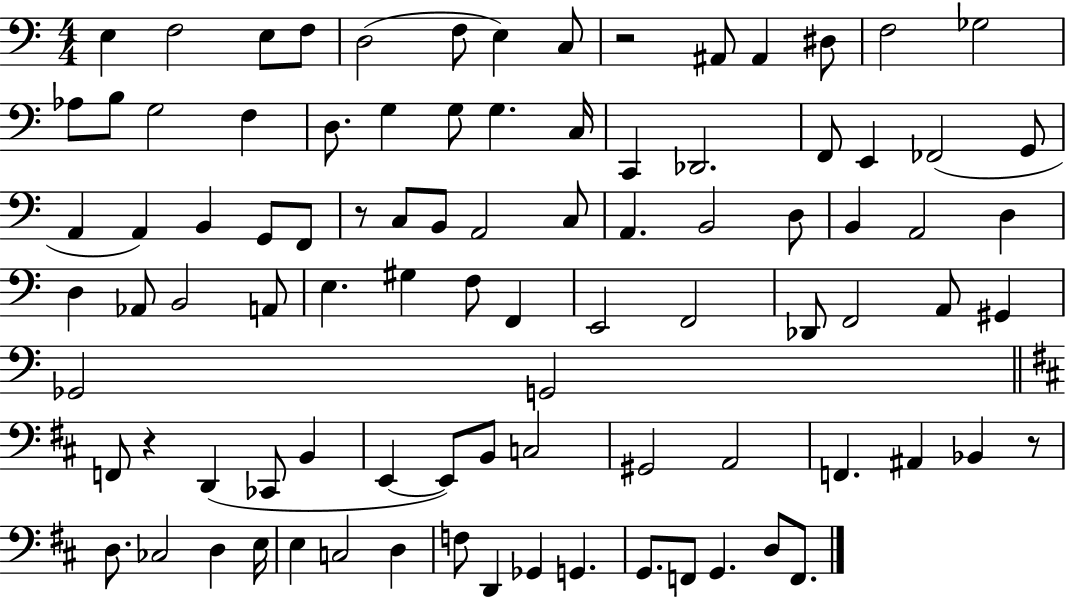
E3/q F3/h E3/e F3/e D3/h F3/e E3/q C3/e R/h A#2/e A#2/q D#3/e F3/h Gb3/h Ab3/e B3/e G3/h F3/q D3/e. G3/q G3/e G3/q. C3/s C2/q Db2/h. F2/e E2/q Fb2/h G2/e A2/q A2/q B2/q G2/e F2/e R/e C3/e B2/e A2/h C3/e A2/q. B2/h D3/e B2/q A2/h D3/q D3/q Ab2/e B2/h A2/e E3/q. G#3/q F3/e F2/q E2/h F2/h Db2/e F2/h A2/e G#2/q Gb2/h G2/h F2/e R/q D2/q Cb2/e B2/q E2/q E2/e B2/e C3/h G#2/h A2/h F2/q. A#2/q Bb2/q R/e D3/e. Cb3/h D3/q E3/s E3/q C3/h D3/q F3/e D2/q Gb2/q G2/q. G2/e. F2/e G2/q. D3/e F2/e.